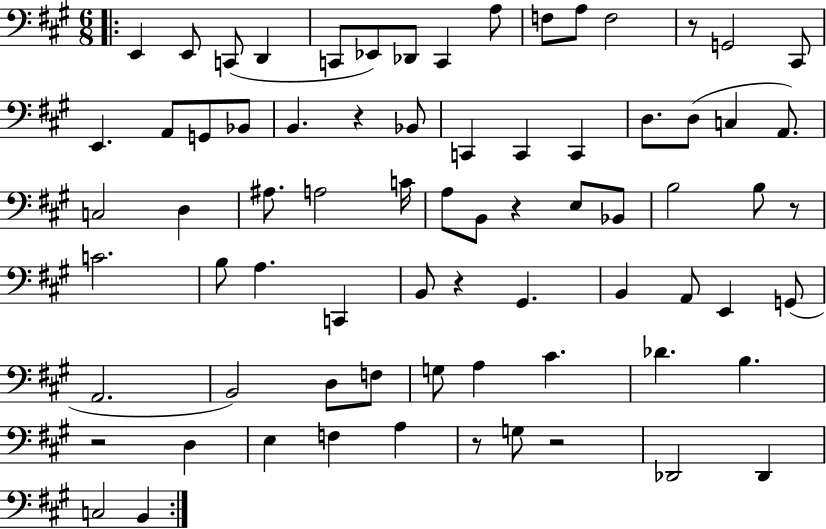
E2/q E2/e C2/e D2/q C2/e Eb2/e Db2/e C2/q A3/e F3/e A3/e F3/h R/e G2/h C#2/e E2/q. A2/e G2/e Bb2/e B2/q. R/q Bb2/e C2/q C2/q C2/q D3/e. D3/e C3/q A2/e. C3/h D3/q A#3/e. A3/h C4/s A3/e B2/e R/q E3/e Bb2/e B3/h B3/e R/e C4/h. B3/e A3/q. C2/q B2/e R/q G#2/q. B2/q A2/e E2/q G2/e A2/h. B2/h D3/e F3/e G3/e A3/q C#4/q. Db4/q. B3/q. R/h D3/q E3/q F3/q A3/q R/e G3/e R/h Db2/h Db2/q C3/h B2/q